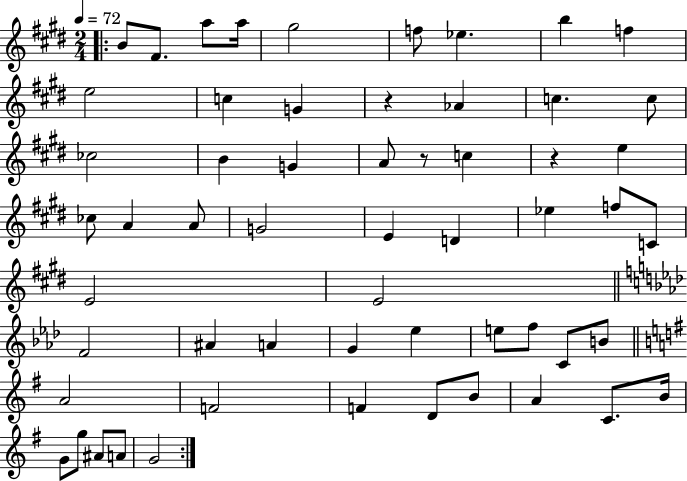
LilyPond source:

{
  \clef treble
  \numericTimeSignature
  \time 2/4
  \key e \major
  \tempo 4 = 72
  \repeat volta 2 { \bar ".|:" b'8 fis'8. a''8 a''16 | gis''2 | f''8 ees''4. | b''4 f''4 | \break e''2 | c''4 g'4 | r4 aes'4 | c''4. c''8 | \break ces''2 | b'4 g'4 | a'8 r8 c''4 | r4 e''4 | \break ces''8 a'4 a'8 | g'2 | e'4 d'4 | ees''4 f''8 c'8 | \break e'2 | e'2 | \bar "||" \break \key f \minor f'2 | ais'4 a'4 | g'4 ees''4 | e''8 f''8 c'8 b'8 | \break \bar "||" \break \key g \major a'2 | f'2 | f'4 d'8 b'8 | a'4 c'8. b'16 | \break g'8 g''8 ais'8 a'8 | g'2 | }
}